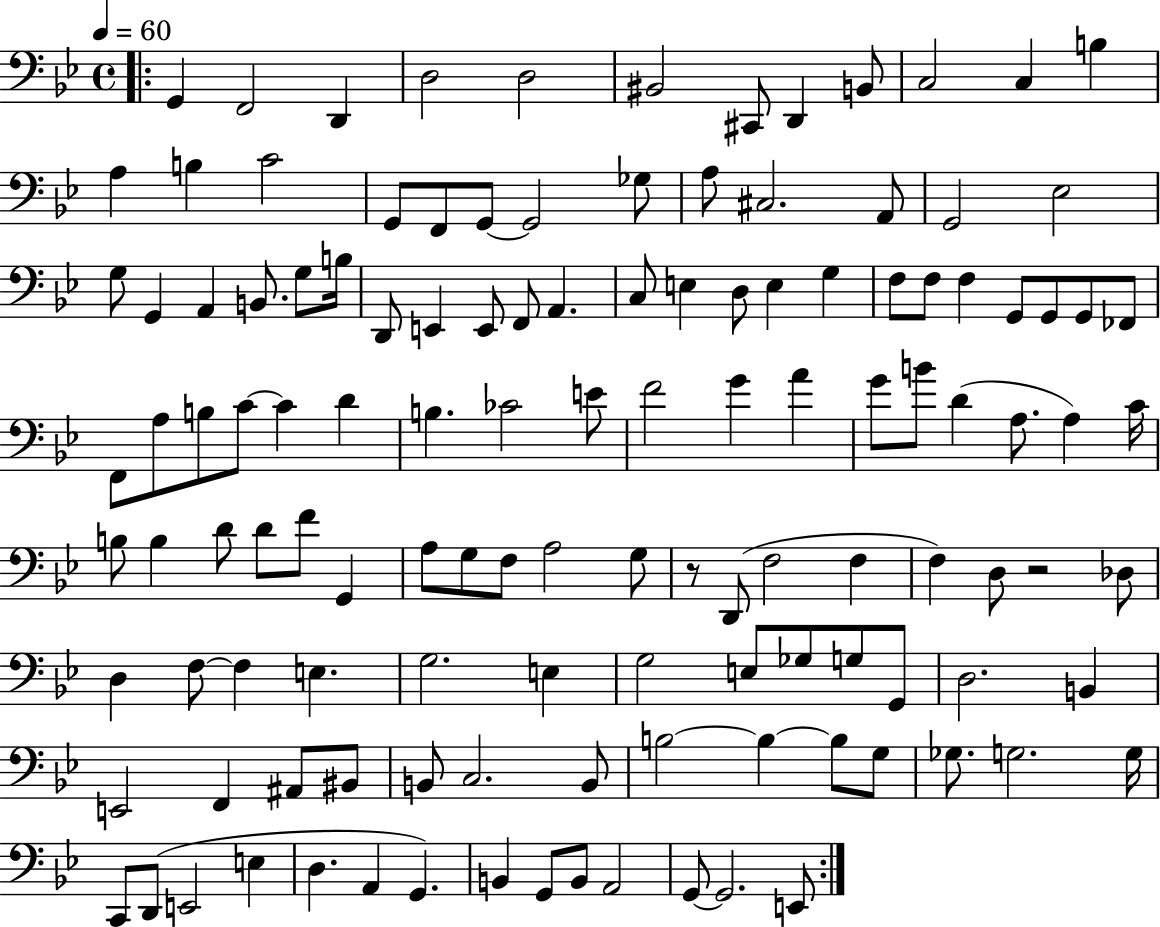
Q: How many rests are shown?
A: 2